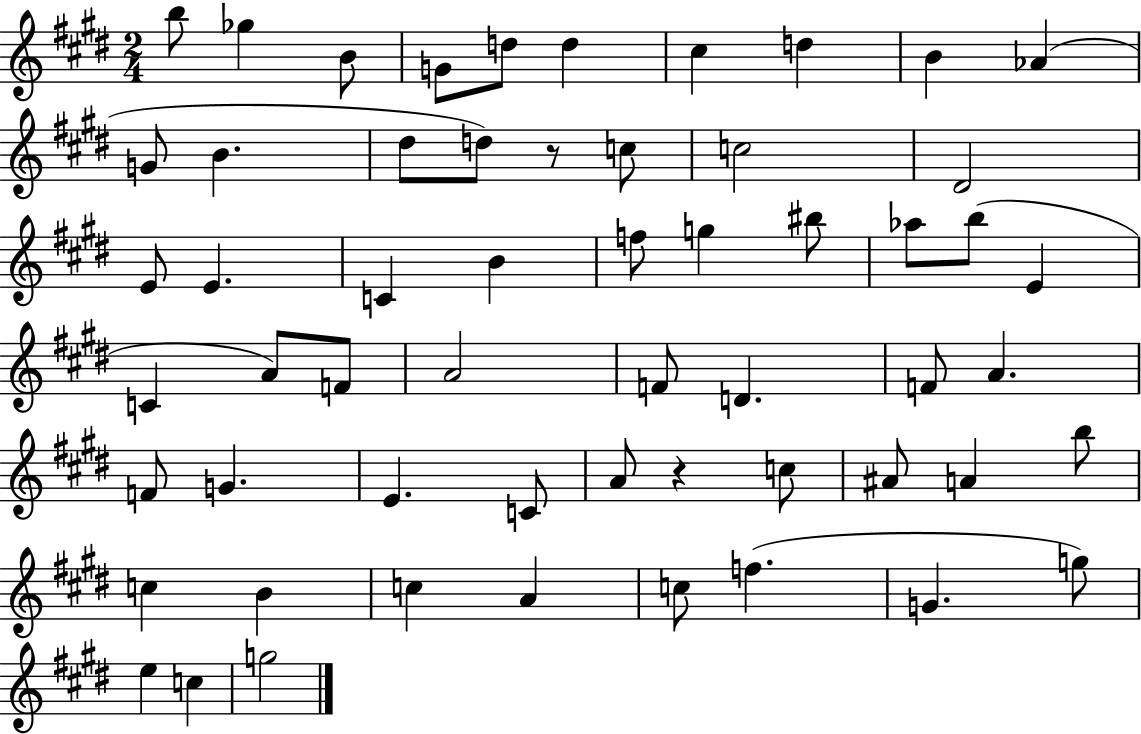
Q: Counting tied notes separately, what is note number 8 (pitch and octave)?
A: D5